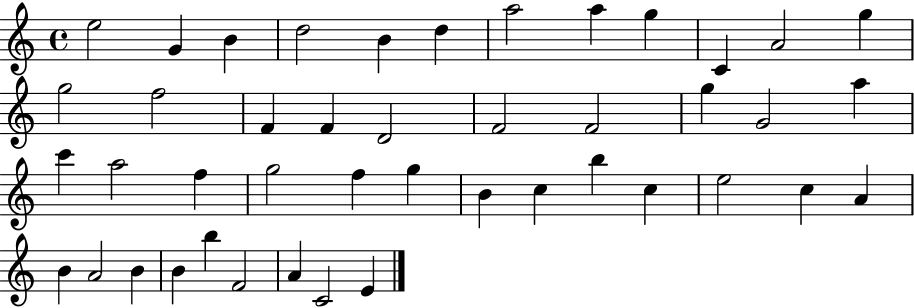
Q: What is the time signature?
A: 4/4